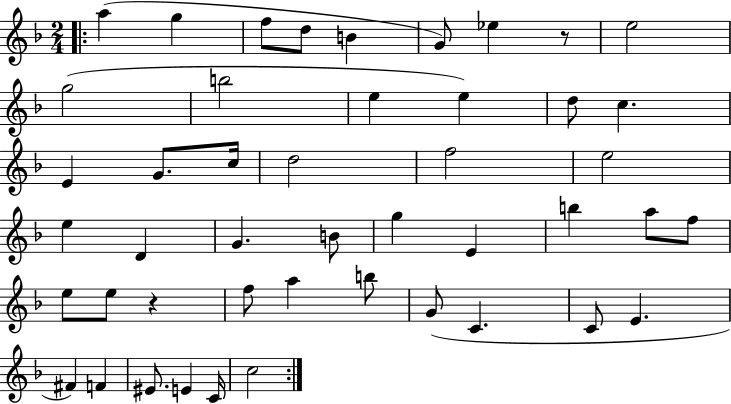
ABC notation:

X:1
T:
M:2/4
L:1/8
K:F
|: (a2 g2 | f d =B2 | G) _e2 z | e4 |
(g4 | =b4 | e2 e2) | d c3 |
E2 G3/2 c/2 | d4 | f4 | e4 |
e2 D2 | G3 =B | g2 E2 | =b2 a f |
e e z2 | f a2 =b | (G C3 | C E3 |
^F2) =F2 | ^E3/2 =E2 C/2 | c4 :|